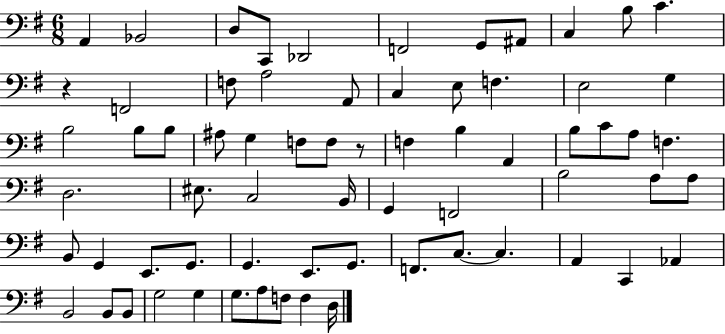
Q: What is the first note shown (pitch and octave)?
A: A2